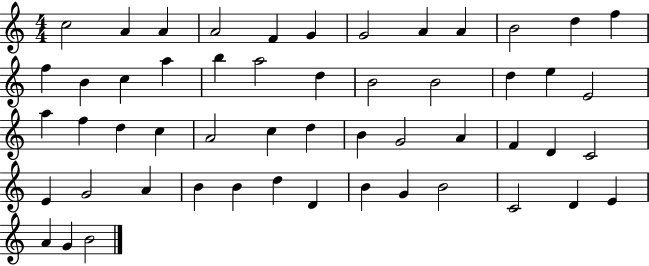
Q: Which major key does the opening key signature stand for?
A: C major